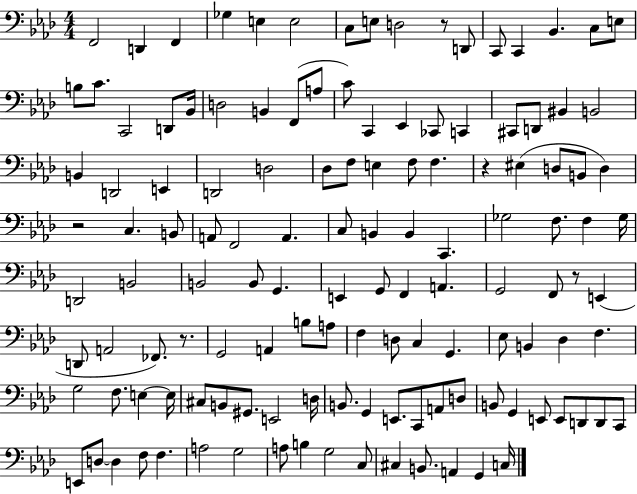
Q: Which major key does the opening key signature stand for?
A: Ab major